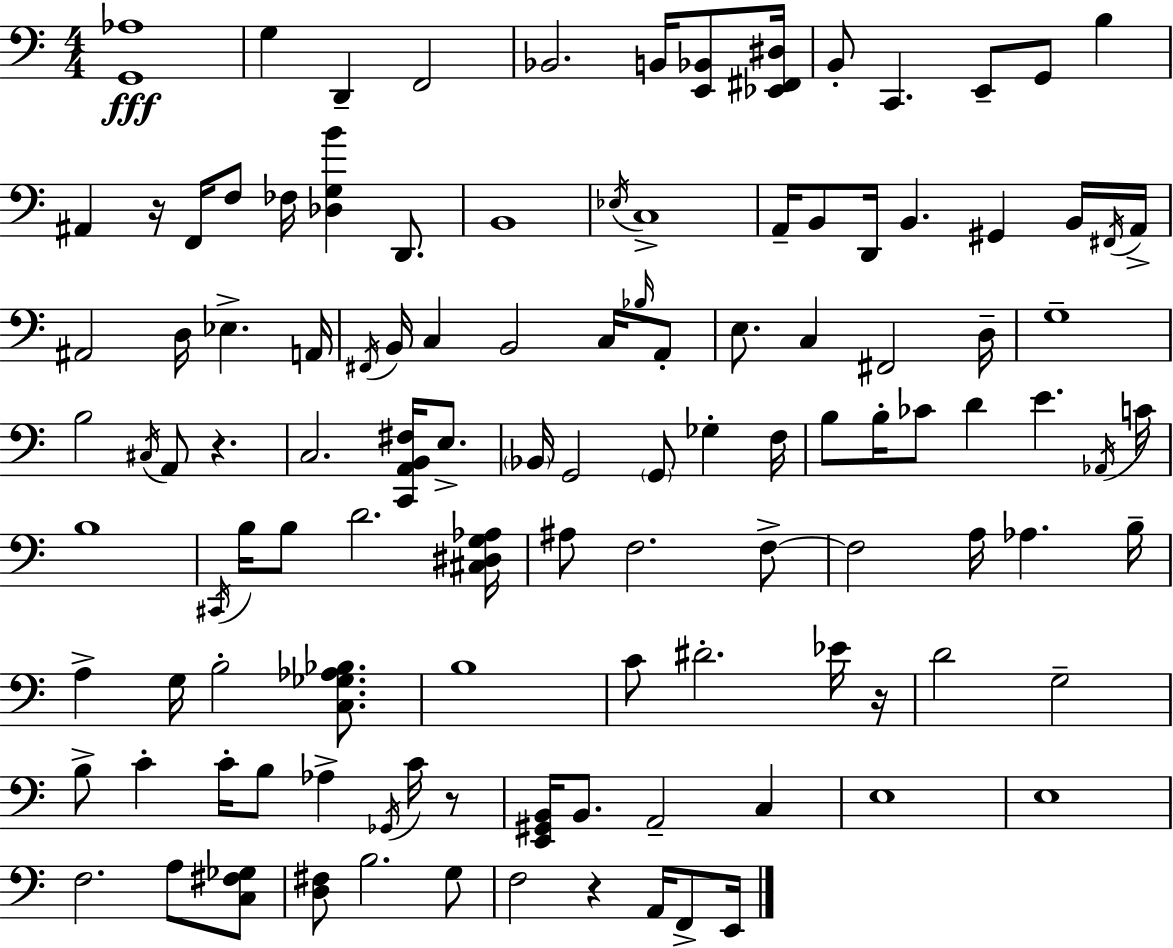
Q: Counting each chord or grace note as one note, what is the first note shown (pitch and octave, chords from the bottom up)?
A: [G2,Ab3]